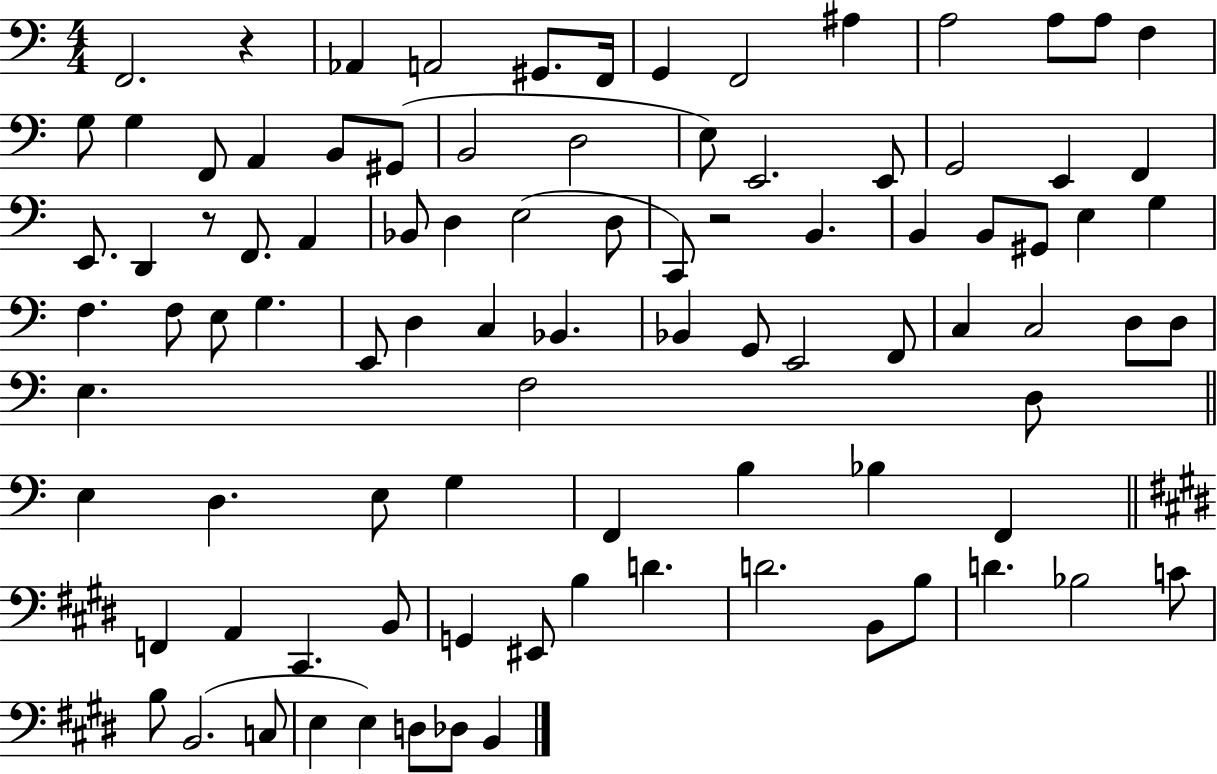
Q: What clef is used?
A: bass